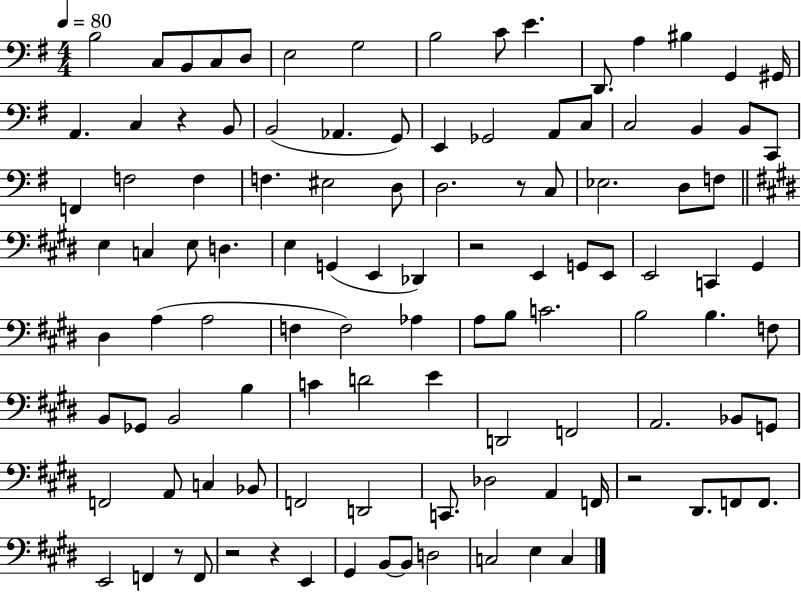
B3/h C3/e B2/e C3/e D3/e E3/h G3/h B3/h C4/e E4/q. D2/e. A3/q B#3/q G2/q G#2/s A2/q. C3/q R/q B2/e B2/h Ab2/q. G2/e E2/q Gb2/h A2/e C3/e C3/h B2/q B2/e C2/e F2/q F3/h F3/q F3/q. E#3/h D3/e D3/h. R/e C3/e Eb3/h. D3/e F3/e E3/q C3/q E3/e D3/q. E3/q G2/q E2/q Db2/q R/h E2/q G2/e E2/e E2/h C2/q G#2/q D#3/q A3/q A3/h F3/q F3/h Ab3/q A3/e B3/e C4/h. B3/h B3/q. F3/e B2/e Gb2/e B2/h B3/q C4/q D4/h E4/q D2/h F2/h A2/h. Bb2/e G2/e F2/h A2/e C3/q Bb2/e F2/h D2/h C2/e. Db3/h A2/q F2/s R/h D#2/e. F2/e F2/e. E2/h F2/q R/e F2/e R/h R/q E2/q G#2/q B2/e B2/e D3/h C3/h E3/q C3/q